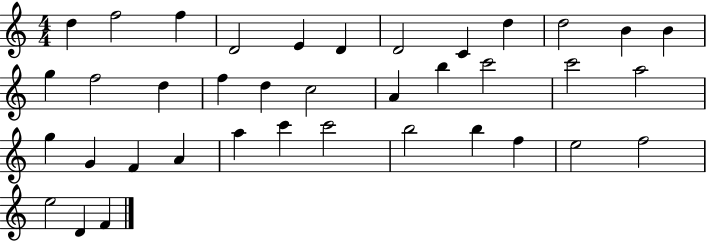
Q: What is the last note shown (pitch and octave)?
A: F4